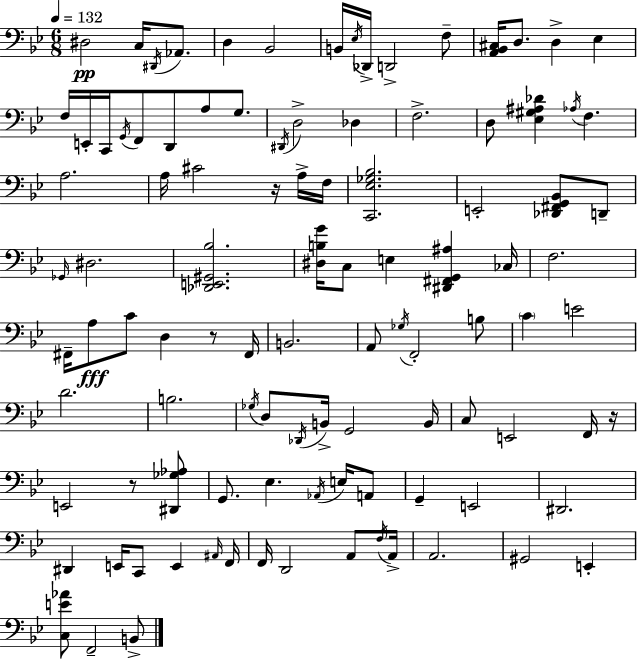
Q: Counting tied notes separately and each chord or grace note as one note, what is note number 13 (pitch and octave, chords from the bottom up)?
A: D3